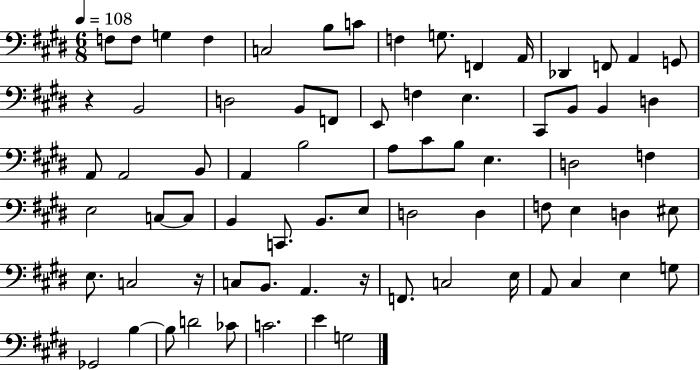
X:1
T:
M:6/8
L:1/8
Q:1/4=108
K:E clef=bass
=F, =F, =G,2 =F,2 | =C,4 B, =C | =F,2 =G,3/2 =F,,2 A,,/2 | _D,,2 =F,, A,,2 =G,, |
z2 B,,4 | =D,4 B,, =F,, | E,, =F,2 E,3 | C,, B,, B,,2 =D,2 |
A,, A,,4 B,, | A,,2 B,4 | A, C B, E,3 | =D,4 =F,2 |
E,4 =C,- =C, | B,,2 =C,,3/2 B,,3/2 E, | =D,4 =D,2 | =F, E,2 =D,2 ^E, |
E,3/2 =C,4 z/2 | =C, B,,3/2 A,,3 z/2 | =F,,3/2 =C,4 E,/2 | A,, C,2 E,2 =G, |
_G,,4 B,2- | B, =D4 _C | =C6 | E2 =G,4 |]